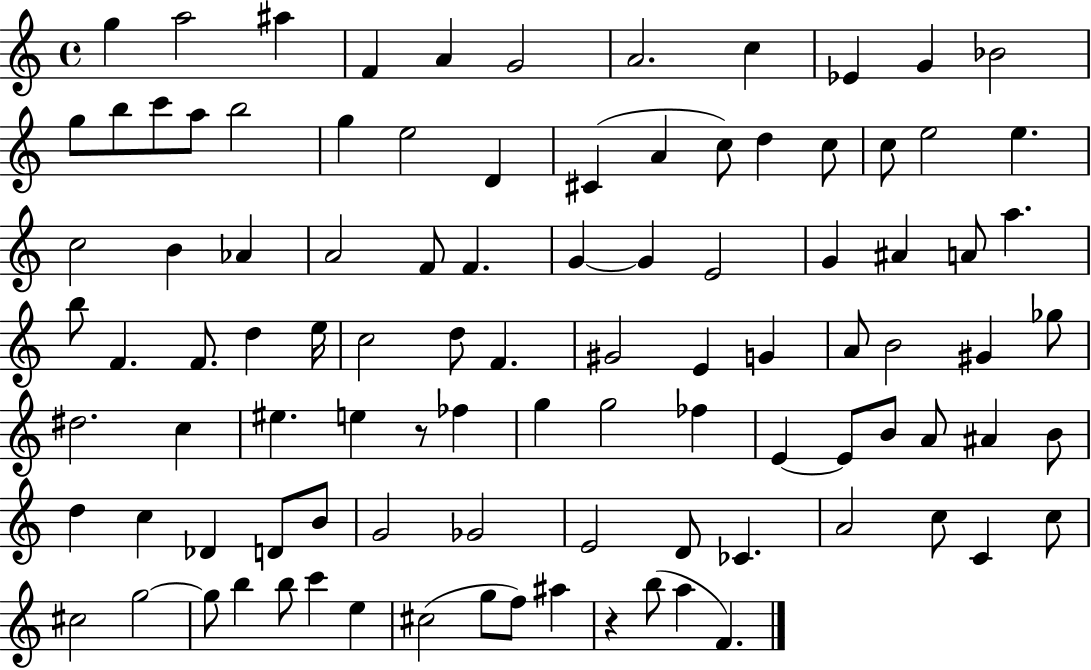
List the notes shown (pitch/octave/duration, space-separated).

G5/q A5/h A#5/q F4/q A4/q G4/h A4/h. C5/q Eb4/q G4/q Bb4/h G5/e B5/e C6/e A5/e B5/h G5/q E5/h D4/q C#4/q A4/q C5/e D5/q C5/e C5/e E5/h E5/q. C5/h B4/q Ab4/q A4/h F4/e F4/q. G4/q G4/q E4/h G4/q A#4/q A4/e A5/q. B5/e F4/q. F4/e. D5/q E5/s C5/h D5/e F4/q. G#4/h E4/q G4/q A4/e B4/h G#4/q Gb5/e D#5/h. C5/q E#5/q. E5/q R/e Fb5/q G5/q G5/h Fb5/q E4/q E4/e B4/e A4/e A#4/q B4/e D5/q C5/q Db4/q D4/e B4/e G4/h Gb4/h E4/h D4/e Cb4/q. A4/h C5/e C4/q C5/e C#5/h G5/h G5/e B5/q B5/e C6/q E5/q C#5/h G5/e F5/e A#5/q R/q B5/e A5/q F4/q.